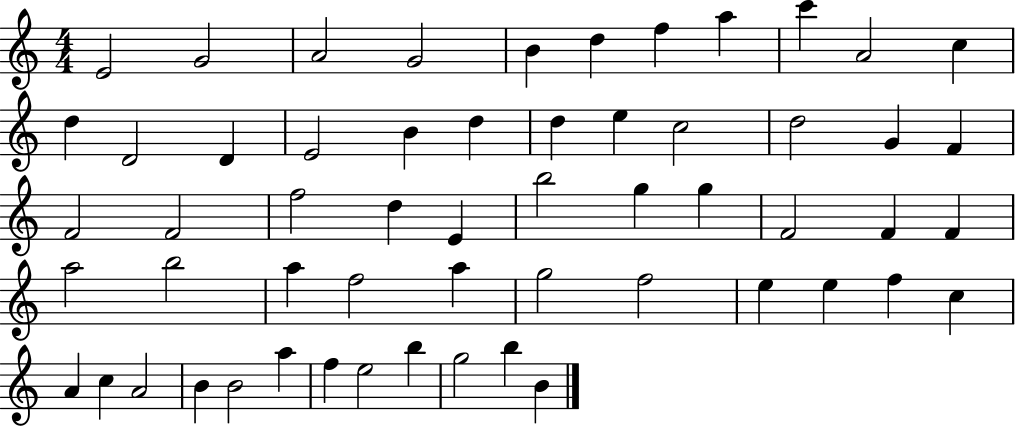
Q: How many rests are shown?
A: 0